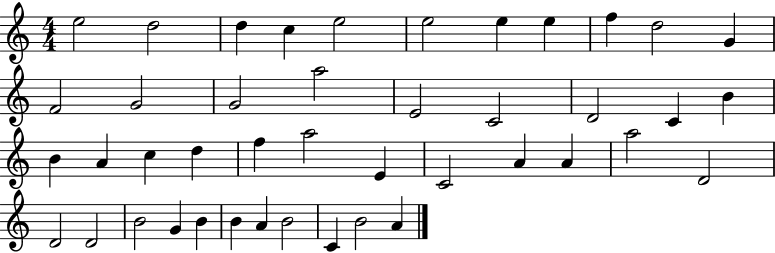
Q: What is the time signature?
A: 4/4